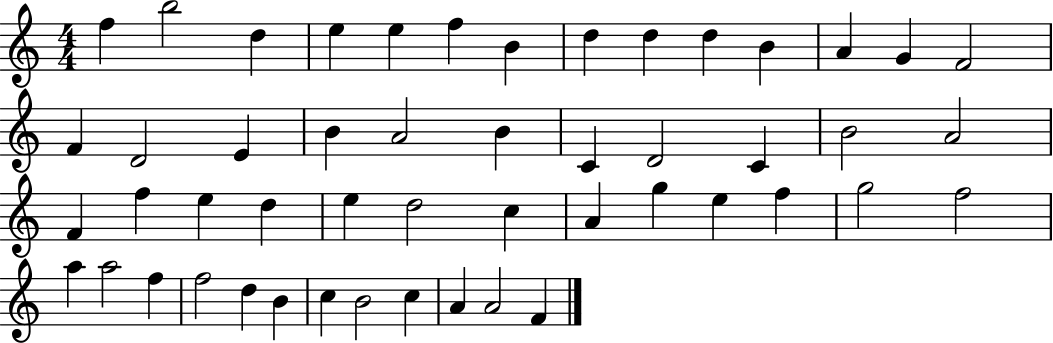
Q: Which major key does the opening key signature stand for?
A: C major